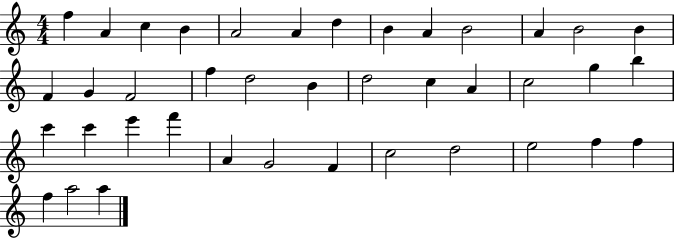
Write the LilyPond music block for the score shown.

{
  \clef treble
  \numericTimeSignature
  \time 4/4
  \key c \major
  f''4 a'4 c''4 b'4 | a'2 a'4 d''4 | b'4 a'4 b'2 | a'4 b'2 b'4 | \break f'4 g'4 f'2 | f''4 d''2 b'4 | d''2 c''4 a'4 | c''2 g''4 b''4 | \break c'''4 c'''4 e'''4 f'''4 | a'4 g'2 f'4 | c''2 d''2 | e''2 f''4 f''4 | \break f''4 a''2 a''4 | \bar "|."
}